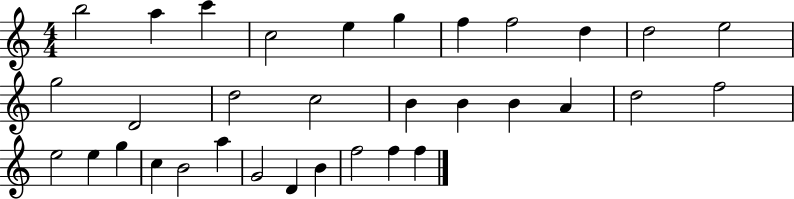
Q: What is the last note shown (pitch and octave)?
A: F5